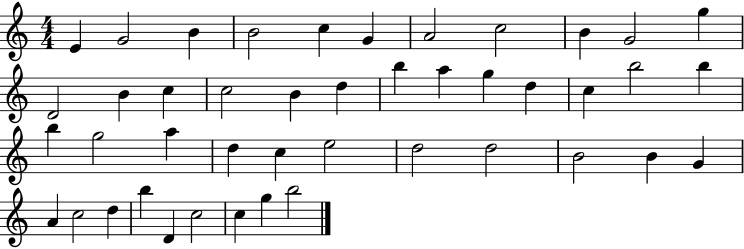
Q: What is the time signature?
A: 4/4